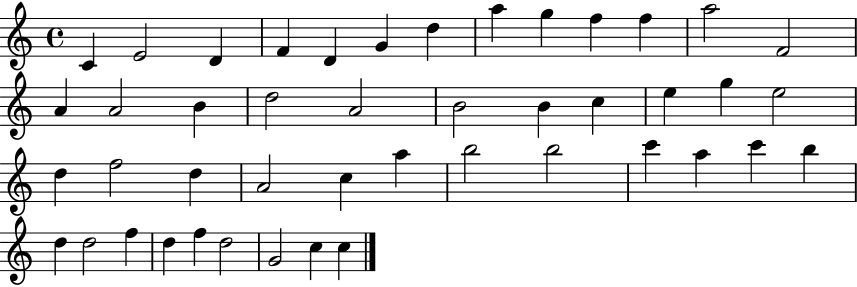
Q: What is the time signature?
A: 4/4